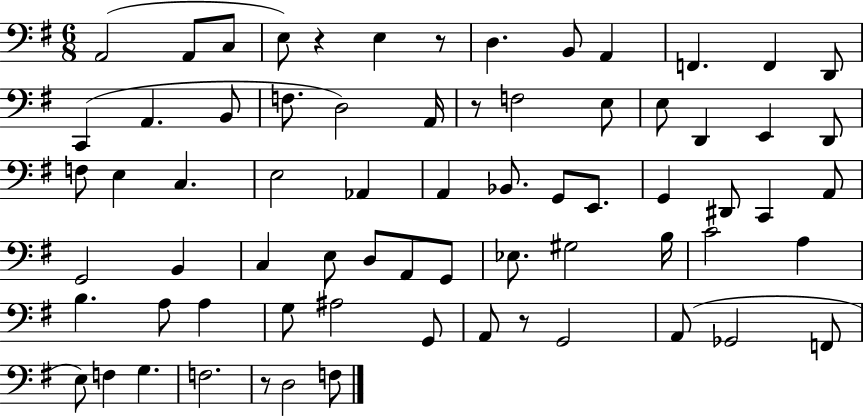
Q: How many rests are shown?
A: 5